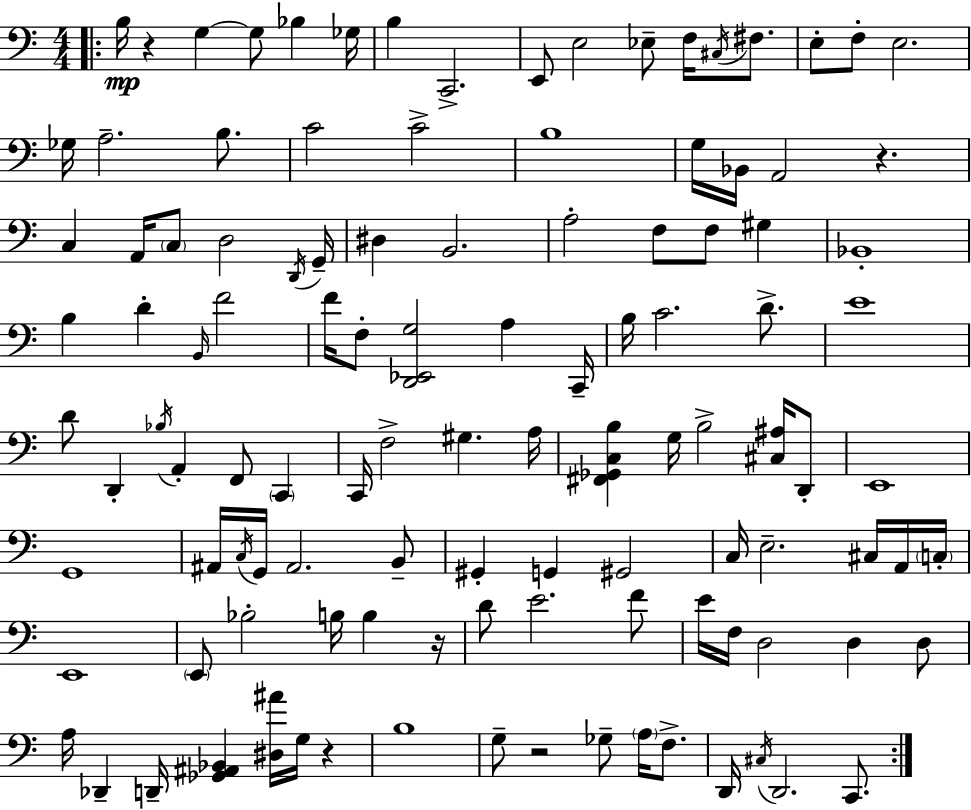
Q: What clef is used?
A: bass